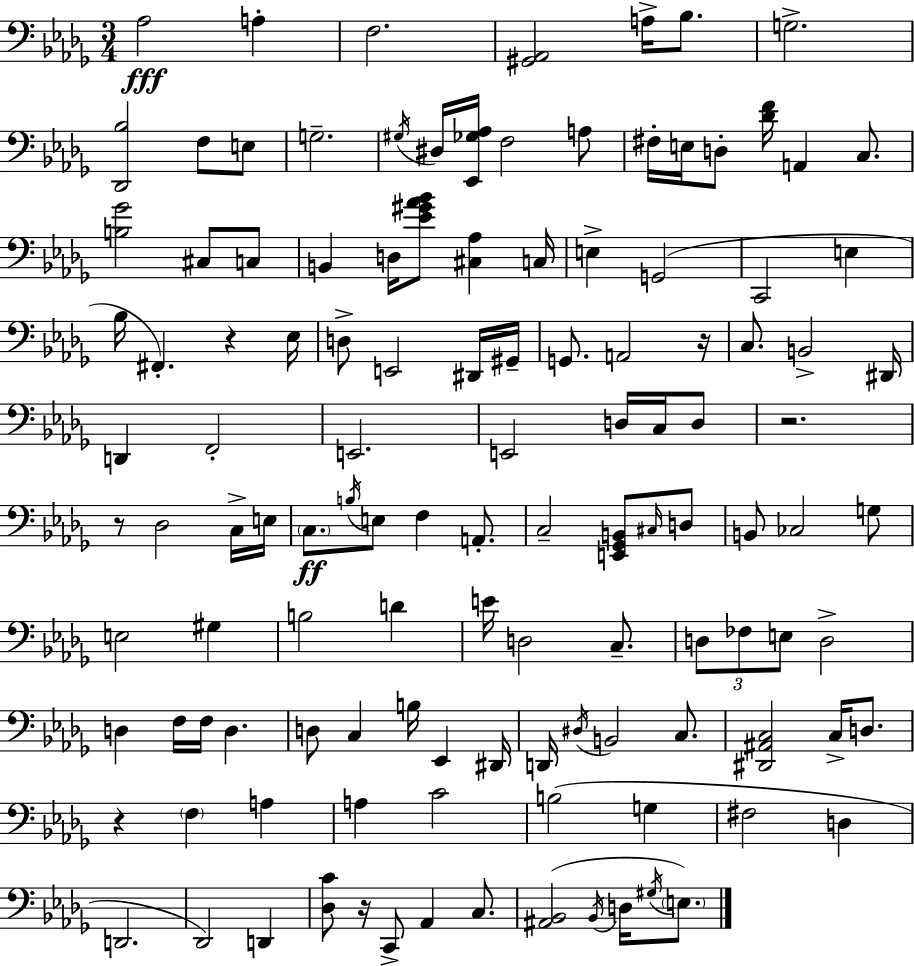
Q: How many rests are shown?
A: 6